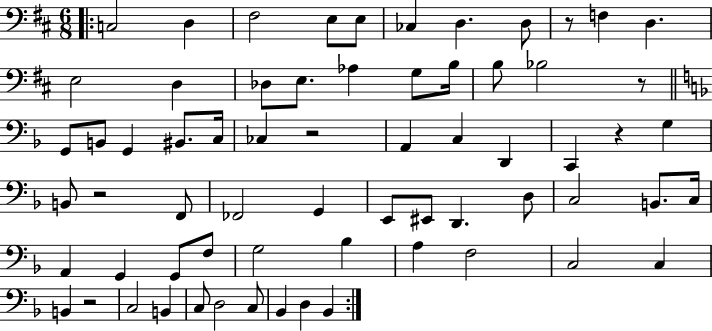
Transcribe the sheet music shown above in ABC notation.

X:1
T:
M:6/8
L:1/8
K:D clef=bass
|: =C,4 D,2 | F,4 E, E, | _C,2 D,3 D, | z =F,2 D,3 |
E,4 D,2 | _D, E,3/2 _A,2 G, B,/2 | B, _B,4 z ||
K:Dm clef=bass
G,, =B,, G,,2 ^B,,3/2 C,/2 | _C,2 z4 | A,,2 C,2 D,,2 | C,,2 z2 G,2 |
=B,, z4 F,, | _F,,4 G,,2 | E,, ^E,, D,,3 D, | C,4 =B,,3/2 C,/2 |
A,,2 G,,2 G,, F, | G,4 B,2 | A,2 F,4 | C,4 C,2 |
=B,,2 z4 | C,4 =B,,2 | C, D,4 C, | B,,2 D,2 B,,2 :|